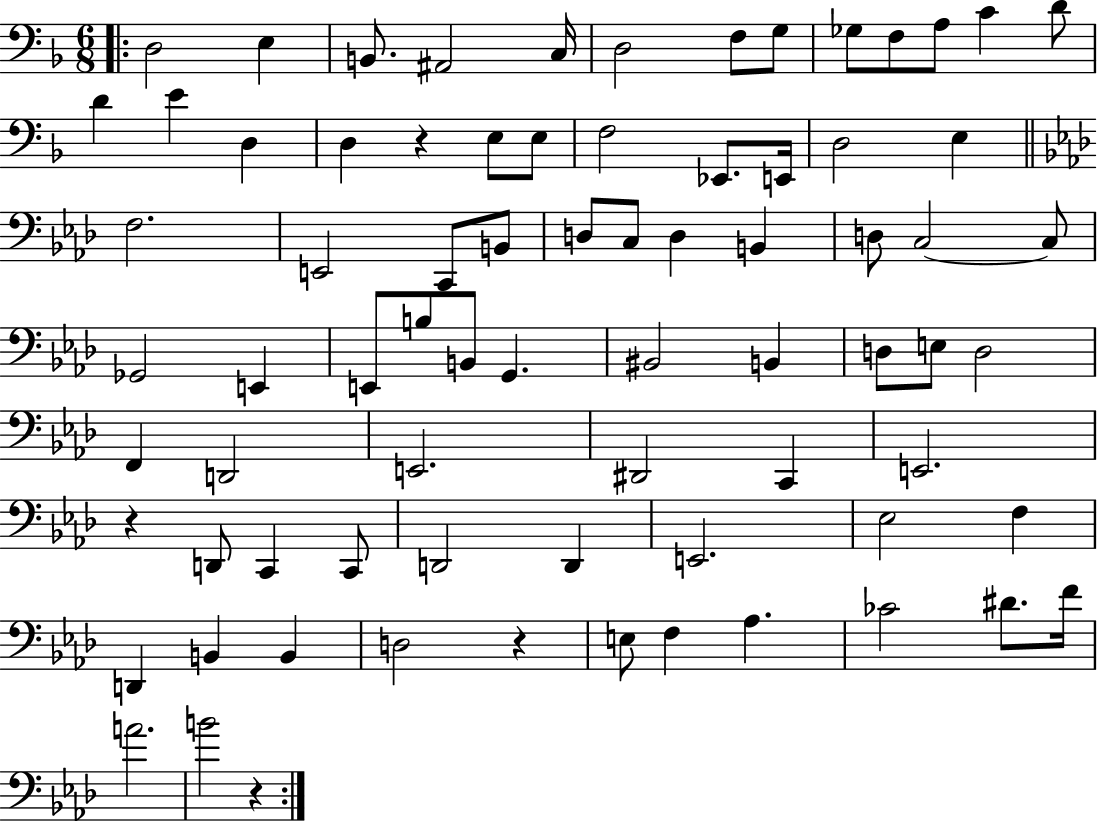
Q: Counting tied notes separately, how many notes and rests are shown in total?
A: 76